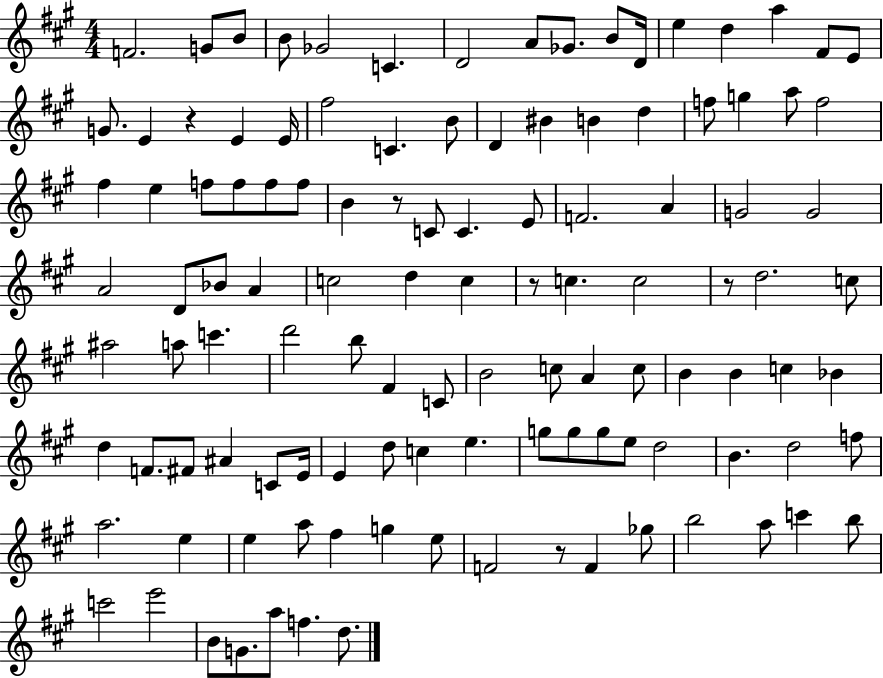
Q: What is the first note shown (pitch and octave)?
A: F4